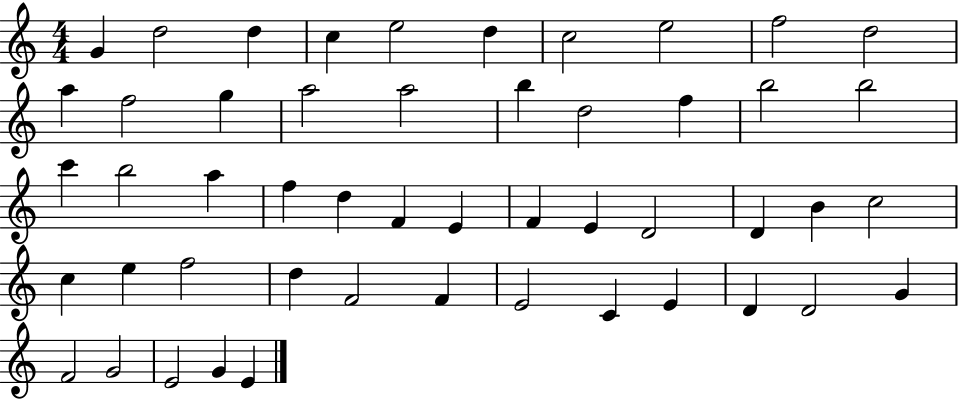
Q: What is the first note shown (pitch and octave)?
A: G4